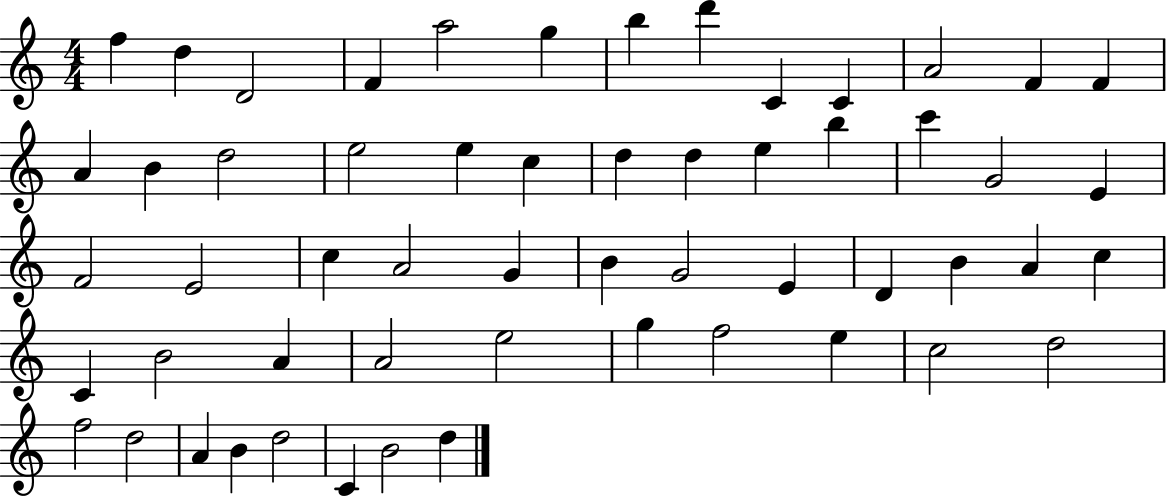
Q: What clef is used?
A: treble